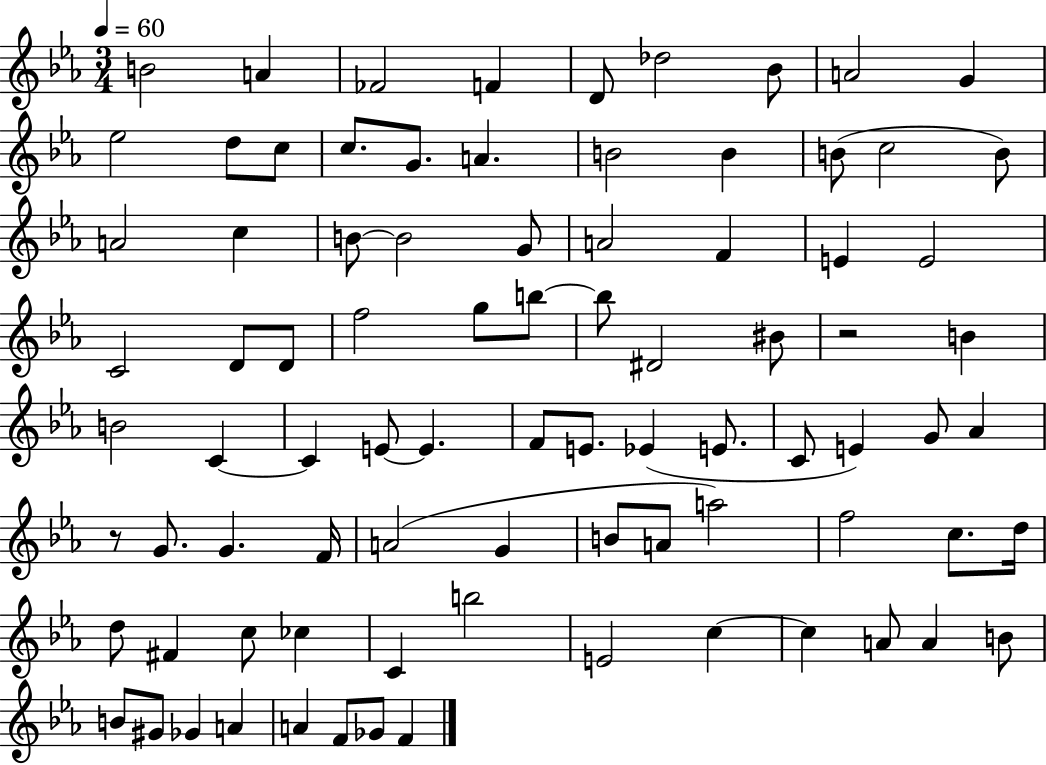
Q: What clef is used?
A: treble